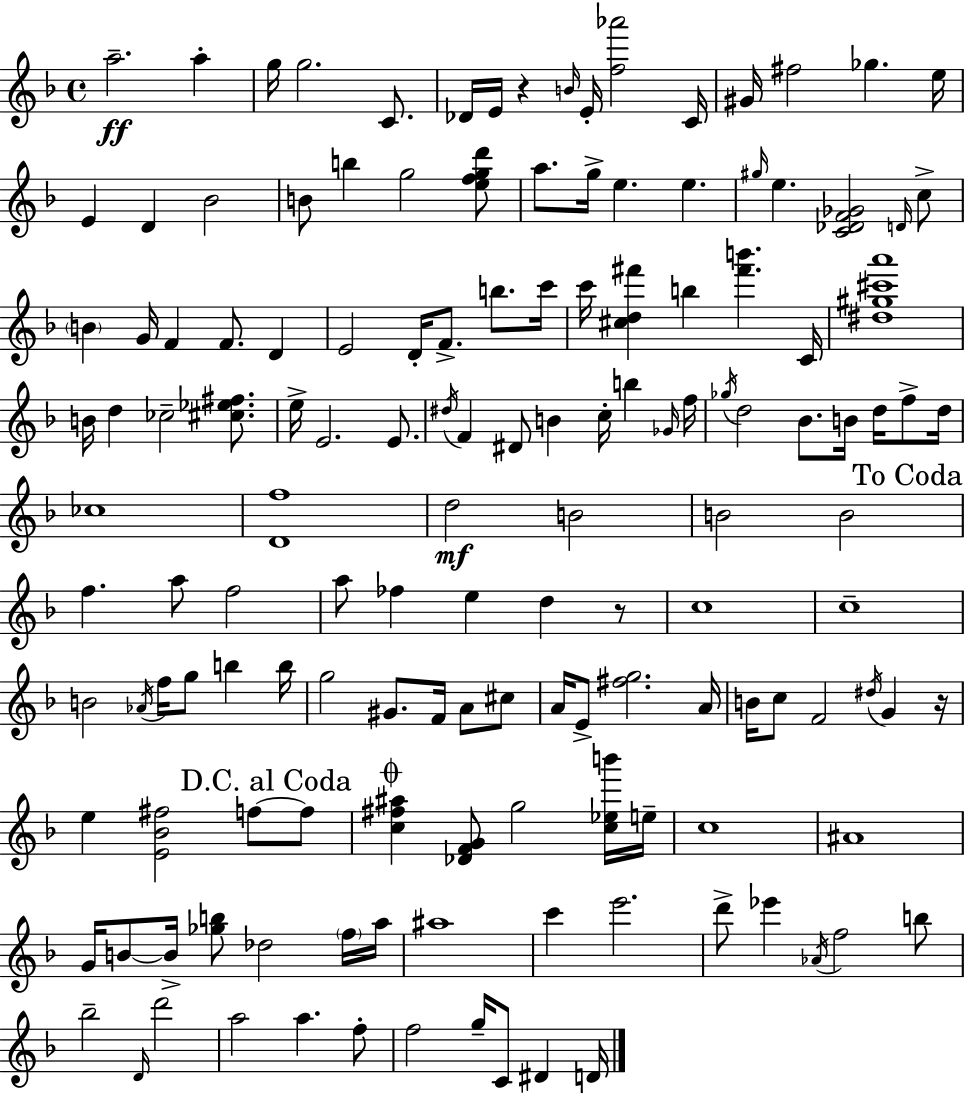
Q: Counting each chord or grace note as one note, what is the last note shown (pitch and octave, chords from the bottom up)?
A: D4